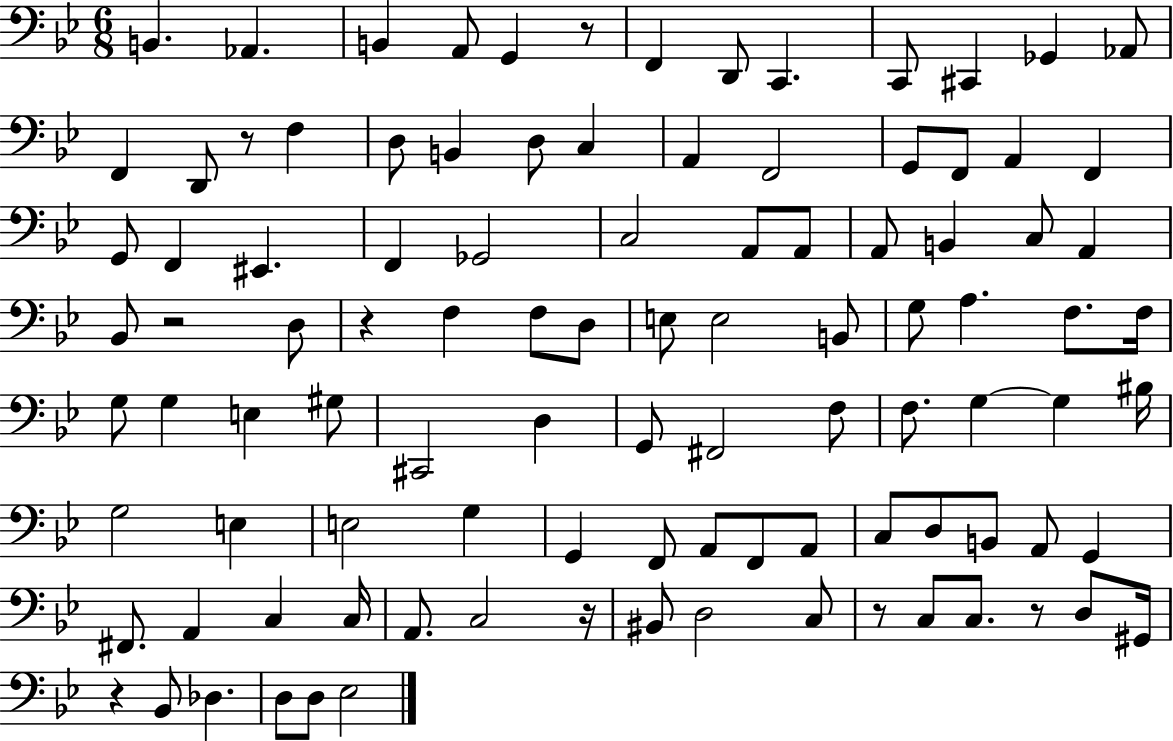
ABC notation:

X:1
T:
M:6/8
L:1/8
K:Bb clef=bass
=B,,3 _A,,3 | =B,,2 A,, G,,2 z | F,,2 D,, C,,3 | C,, ^C,,2 _G,,2 _A,, |
F,,2 D,, z F,2 | D, =B,,2 D, C,2 | A,,2 F,,4 | G,, F,, A,,2 F,,2 |
G,, F,,2 ^E,,3 | F,,2 _G,,4 | C,4 A,, A,, | A,, =B,,2 C, A,,2 |
B,, z4 D, | z2 F,2 F, D, | =E, =E,4 =B,, | G, A,3 F,3/2 F,/2 |
G, G,2 =E,2 ^G, | ^C,,4 D,2 | G,, ^F,,4 =F, | F,3/2 G,2- G,2 ^B,/2 |
G,4 =E,2 | =E,4 G,2 | G,,2 F,, A,, F,, A,, | C, D, =B,, A,, G,,2 |
^F,,3/2 A,,2 C,2 C,/2 | A,,3/2 C,4 z/2 | ^B,, D,4 C, | z C, C,3/2 z D, ^G,,/2 |
z2 B,, _D,3 | D, D, E,4 |]